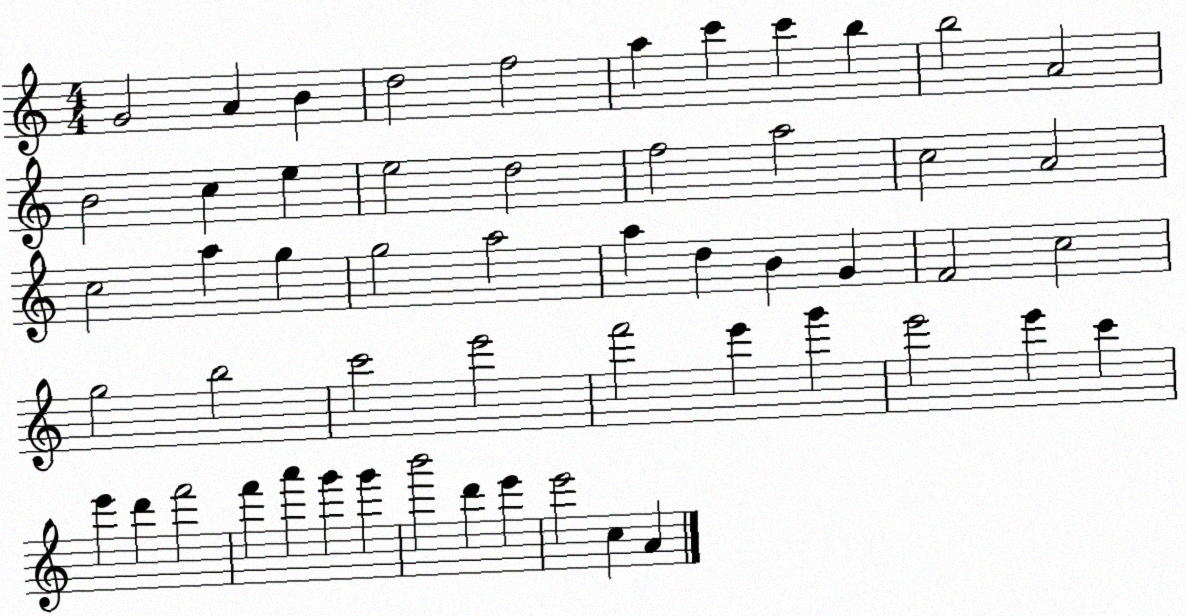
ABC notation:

X:1
T:
M:4/4
L:1/8
K:C
G4 A2 B2 | d4 f4 | a2 c'2 c'2 b2 | b4 A4 |
B4 c2 e2 | e4 d4 | f4 a4 | c4 A4 |
c4 a2 g2 | g4 a4 | a2 d2 B2 G2 | F4 c4 |
g4 b4 | c'4 e'4 | f'4 e'2 g'2 | e'4 e'2 c'2 |
e'2 d'2 f'4 | f'2 a'2 g'2 g'2 | b'4 d'2 e'2 | e'4 c2 A2 |]